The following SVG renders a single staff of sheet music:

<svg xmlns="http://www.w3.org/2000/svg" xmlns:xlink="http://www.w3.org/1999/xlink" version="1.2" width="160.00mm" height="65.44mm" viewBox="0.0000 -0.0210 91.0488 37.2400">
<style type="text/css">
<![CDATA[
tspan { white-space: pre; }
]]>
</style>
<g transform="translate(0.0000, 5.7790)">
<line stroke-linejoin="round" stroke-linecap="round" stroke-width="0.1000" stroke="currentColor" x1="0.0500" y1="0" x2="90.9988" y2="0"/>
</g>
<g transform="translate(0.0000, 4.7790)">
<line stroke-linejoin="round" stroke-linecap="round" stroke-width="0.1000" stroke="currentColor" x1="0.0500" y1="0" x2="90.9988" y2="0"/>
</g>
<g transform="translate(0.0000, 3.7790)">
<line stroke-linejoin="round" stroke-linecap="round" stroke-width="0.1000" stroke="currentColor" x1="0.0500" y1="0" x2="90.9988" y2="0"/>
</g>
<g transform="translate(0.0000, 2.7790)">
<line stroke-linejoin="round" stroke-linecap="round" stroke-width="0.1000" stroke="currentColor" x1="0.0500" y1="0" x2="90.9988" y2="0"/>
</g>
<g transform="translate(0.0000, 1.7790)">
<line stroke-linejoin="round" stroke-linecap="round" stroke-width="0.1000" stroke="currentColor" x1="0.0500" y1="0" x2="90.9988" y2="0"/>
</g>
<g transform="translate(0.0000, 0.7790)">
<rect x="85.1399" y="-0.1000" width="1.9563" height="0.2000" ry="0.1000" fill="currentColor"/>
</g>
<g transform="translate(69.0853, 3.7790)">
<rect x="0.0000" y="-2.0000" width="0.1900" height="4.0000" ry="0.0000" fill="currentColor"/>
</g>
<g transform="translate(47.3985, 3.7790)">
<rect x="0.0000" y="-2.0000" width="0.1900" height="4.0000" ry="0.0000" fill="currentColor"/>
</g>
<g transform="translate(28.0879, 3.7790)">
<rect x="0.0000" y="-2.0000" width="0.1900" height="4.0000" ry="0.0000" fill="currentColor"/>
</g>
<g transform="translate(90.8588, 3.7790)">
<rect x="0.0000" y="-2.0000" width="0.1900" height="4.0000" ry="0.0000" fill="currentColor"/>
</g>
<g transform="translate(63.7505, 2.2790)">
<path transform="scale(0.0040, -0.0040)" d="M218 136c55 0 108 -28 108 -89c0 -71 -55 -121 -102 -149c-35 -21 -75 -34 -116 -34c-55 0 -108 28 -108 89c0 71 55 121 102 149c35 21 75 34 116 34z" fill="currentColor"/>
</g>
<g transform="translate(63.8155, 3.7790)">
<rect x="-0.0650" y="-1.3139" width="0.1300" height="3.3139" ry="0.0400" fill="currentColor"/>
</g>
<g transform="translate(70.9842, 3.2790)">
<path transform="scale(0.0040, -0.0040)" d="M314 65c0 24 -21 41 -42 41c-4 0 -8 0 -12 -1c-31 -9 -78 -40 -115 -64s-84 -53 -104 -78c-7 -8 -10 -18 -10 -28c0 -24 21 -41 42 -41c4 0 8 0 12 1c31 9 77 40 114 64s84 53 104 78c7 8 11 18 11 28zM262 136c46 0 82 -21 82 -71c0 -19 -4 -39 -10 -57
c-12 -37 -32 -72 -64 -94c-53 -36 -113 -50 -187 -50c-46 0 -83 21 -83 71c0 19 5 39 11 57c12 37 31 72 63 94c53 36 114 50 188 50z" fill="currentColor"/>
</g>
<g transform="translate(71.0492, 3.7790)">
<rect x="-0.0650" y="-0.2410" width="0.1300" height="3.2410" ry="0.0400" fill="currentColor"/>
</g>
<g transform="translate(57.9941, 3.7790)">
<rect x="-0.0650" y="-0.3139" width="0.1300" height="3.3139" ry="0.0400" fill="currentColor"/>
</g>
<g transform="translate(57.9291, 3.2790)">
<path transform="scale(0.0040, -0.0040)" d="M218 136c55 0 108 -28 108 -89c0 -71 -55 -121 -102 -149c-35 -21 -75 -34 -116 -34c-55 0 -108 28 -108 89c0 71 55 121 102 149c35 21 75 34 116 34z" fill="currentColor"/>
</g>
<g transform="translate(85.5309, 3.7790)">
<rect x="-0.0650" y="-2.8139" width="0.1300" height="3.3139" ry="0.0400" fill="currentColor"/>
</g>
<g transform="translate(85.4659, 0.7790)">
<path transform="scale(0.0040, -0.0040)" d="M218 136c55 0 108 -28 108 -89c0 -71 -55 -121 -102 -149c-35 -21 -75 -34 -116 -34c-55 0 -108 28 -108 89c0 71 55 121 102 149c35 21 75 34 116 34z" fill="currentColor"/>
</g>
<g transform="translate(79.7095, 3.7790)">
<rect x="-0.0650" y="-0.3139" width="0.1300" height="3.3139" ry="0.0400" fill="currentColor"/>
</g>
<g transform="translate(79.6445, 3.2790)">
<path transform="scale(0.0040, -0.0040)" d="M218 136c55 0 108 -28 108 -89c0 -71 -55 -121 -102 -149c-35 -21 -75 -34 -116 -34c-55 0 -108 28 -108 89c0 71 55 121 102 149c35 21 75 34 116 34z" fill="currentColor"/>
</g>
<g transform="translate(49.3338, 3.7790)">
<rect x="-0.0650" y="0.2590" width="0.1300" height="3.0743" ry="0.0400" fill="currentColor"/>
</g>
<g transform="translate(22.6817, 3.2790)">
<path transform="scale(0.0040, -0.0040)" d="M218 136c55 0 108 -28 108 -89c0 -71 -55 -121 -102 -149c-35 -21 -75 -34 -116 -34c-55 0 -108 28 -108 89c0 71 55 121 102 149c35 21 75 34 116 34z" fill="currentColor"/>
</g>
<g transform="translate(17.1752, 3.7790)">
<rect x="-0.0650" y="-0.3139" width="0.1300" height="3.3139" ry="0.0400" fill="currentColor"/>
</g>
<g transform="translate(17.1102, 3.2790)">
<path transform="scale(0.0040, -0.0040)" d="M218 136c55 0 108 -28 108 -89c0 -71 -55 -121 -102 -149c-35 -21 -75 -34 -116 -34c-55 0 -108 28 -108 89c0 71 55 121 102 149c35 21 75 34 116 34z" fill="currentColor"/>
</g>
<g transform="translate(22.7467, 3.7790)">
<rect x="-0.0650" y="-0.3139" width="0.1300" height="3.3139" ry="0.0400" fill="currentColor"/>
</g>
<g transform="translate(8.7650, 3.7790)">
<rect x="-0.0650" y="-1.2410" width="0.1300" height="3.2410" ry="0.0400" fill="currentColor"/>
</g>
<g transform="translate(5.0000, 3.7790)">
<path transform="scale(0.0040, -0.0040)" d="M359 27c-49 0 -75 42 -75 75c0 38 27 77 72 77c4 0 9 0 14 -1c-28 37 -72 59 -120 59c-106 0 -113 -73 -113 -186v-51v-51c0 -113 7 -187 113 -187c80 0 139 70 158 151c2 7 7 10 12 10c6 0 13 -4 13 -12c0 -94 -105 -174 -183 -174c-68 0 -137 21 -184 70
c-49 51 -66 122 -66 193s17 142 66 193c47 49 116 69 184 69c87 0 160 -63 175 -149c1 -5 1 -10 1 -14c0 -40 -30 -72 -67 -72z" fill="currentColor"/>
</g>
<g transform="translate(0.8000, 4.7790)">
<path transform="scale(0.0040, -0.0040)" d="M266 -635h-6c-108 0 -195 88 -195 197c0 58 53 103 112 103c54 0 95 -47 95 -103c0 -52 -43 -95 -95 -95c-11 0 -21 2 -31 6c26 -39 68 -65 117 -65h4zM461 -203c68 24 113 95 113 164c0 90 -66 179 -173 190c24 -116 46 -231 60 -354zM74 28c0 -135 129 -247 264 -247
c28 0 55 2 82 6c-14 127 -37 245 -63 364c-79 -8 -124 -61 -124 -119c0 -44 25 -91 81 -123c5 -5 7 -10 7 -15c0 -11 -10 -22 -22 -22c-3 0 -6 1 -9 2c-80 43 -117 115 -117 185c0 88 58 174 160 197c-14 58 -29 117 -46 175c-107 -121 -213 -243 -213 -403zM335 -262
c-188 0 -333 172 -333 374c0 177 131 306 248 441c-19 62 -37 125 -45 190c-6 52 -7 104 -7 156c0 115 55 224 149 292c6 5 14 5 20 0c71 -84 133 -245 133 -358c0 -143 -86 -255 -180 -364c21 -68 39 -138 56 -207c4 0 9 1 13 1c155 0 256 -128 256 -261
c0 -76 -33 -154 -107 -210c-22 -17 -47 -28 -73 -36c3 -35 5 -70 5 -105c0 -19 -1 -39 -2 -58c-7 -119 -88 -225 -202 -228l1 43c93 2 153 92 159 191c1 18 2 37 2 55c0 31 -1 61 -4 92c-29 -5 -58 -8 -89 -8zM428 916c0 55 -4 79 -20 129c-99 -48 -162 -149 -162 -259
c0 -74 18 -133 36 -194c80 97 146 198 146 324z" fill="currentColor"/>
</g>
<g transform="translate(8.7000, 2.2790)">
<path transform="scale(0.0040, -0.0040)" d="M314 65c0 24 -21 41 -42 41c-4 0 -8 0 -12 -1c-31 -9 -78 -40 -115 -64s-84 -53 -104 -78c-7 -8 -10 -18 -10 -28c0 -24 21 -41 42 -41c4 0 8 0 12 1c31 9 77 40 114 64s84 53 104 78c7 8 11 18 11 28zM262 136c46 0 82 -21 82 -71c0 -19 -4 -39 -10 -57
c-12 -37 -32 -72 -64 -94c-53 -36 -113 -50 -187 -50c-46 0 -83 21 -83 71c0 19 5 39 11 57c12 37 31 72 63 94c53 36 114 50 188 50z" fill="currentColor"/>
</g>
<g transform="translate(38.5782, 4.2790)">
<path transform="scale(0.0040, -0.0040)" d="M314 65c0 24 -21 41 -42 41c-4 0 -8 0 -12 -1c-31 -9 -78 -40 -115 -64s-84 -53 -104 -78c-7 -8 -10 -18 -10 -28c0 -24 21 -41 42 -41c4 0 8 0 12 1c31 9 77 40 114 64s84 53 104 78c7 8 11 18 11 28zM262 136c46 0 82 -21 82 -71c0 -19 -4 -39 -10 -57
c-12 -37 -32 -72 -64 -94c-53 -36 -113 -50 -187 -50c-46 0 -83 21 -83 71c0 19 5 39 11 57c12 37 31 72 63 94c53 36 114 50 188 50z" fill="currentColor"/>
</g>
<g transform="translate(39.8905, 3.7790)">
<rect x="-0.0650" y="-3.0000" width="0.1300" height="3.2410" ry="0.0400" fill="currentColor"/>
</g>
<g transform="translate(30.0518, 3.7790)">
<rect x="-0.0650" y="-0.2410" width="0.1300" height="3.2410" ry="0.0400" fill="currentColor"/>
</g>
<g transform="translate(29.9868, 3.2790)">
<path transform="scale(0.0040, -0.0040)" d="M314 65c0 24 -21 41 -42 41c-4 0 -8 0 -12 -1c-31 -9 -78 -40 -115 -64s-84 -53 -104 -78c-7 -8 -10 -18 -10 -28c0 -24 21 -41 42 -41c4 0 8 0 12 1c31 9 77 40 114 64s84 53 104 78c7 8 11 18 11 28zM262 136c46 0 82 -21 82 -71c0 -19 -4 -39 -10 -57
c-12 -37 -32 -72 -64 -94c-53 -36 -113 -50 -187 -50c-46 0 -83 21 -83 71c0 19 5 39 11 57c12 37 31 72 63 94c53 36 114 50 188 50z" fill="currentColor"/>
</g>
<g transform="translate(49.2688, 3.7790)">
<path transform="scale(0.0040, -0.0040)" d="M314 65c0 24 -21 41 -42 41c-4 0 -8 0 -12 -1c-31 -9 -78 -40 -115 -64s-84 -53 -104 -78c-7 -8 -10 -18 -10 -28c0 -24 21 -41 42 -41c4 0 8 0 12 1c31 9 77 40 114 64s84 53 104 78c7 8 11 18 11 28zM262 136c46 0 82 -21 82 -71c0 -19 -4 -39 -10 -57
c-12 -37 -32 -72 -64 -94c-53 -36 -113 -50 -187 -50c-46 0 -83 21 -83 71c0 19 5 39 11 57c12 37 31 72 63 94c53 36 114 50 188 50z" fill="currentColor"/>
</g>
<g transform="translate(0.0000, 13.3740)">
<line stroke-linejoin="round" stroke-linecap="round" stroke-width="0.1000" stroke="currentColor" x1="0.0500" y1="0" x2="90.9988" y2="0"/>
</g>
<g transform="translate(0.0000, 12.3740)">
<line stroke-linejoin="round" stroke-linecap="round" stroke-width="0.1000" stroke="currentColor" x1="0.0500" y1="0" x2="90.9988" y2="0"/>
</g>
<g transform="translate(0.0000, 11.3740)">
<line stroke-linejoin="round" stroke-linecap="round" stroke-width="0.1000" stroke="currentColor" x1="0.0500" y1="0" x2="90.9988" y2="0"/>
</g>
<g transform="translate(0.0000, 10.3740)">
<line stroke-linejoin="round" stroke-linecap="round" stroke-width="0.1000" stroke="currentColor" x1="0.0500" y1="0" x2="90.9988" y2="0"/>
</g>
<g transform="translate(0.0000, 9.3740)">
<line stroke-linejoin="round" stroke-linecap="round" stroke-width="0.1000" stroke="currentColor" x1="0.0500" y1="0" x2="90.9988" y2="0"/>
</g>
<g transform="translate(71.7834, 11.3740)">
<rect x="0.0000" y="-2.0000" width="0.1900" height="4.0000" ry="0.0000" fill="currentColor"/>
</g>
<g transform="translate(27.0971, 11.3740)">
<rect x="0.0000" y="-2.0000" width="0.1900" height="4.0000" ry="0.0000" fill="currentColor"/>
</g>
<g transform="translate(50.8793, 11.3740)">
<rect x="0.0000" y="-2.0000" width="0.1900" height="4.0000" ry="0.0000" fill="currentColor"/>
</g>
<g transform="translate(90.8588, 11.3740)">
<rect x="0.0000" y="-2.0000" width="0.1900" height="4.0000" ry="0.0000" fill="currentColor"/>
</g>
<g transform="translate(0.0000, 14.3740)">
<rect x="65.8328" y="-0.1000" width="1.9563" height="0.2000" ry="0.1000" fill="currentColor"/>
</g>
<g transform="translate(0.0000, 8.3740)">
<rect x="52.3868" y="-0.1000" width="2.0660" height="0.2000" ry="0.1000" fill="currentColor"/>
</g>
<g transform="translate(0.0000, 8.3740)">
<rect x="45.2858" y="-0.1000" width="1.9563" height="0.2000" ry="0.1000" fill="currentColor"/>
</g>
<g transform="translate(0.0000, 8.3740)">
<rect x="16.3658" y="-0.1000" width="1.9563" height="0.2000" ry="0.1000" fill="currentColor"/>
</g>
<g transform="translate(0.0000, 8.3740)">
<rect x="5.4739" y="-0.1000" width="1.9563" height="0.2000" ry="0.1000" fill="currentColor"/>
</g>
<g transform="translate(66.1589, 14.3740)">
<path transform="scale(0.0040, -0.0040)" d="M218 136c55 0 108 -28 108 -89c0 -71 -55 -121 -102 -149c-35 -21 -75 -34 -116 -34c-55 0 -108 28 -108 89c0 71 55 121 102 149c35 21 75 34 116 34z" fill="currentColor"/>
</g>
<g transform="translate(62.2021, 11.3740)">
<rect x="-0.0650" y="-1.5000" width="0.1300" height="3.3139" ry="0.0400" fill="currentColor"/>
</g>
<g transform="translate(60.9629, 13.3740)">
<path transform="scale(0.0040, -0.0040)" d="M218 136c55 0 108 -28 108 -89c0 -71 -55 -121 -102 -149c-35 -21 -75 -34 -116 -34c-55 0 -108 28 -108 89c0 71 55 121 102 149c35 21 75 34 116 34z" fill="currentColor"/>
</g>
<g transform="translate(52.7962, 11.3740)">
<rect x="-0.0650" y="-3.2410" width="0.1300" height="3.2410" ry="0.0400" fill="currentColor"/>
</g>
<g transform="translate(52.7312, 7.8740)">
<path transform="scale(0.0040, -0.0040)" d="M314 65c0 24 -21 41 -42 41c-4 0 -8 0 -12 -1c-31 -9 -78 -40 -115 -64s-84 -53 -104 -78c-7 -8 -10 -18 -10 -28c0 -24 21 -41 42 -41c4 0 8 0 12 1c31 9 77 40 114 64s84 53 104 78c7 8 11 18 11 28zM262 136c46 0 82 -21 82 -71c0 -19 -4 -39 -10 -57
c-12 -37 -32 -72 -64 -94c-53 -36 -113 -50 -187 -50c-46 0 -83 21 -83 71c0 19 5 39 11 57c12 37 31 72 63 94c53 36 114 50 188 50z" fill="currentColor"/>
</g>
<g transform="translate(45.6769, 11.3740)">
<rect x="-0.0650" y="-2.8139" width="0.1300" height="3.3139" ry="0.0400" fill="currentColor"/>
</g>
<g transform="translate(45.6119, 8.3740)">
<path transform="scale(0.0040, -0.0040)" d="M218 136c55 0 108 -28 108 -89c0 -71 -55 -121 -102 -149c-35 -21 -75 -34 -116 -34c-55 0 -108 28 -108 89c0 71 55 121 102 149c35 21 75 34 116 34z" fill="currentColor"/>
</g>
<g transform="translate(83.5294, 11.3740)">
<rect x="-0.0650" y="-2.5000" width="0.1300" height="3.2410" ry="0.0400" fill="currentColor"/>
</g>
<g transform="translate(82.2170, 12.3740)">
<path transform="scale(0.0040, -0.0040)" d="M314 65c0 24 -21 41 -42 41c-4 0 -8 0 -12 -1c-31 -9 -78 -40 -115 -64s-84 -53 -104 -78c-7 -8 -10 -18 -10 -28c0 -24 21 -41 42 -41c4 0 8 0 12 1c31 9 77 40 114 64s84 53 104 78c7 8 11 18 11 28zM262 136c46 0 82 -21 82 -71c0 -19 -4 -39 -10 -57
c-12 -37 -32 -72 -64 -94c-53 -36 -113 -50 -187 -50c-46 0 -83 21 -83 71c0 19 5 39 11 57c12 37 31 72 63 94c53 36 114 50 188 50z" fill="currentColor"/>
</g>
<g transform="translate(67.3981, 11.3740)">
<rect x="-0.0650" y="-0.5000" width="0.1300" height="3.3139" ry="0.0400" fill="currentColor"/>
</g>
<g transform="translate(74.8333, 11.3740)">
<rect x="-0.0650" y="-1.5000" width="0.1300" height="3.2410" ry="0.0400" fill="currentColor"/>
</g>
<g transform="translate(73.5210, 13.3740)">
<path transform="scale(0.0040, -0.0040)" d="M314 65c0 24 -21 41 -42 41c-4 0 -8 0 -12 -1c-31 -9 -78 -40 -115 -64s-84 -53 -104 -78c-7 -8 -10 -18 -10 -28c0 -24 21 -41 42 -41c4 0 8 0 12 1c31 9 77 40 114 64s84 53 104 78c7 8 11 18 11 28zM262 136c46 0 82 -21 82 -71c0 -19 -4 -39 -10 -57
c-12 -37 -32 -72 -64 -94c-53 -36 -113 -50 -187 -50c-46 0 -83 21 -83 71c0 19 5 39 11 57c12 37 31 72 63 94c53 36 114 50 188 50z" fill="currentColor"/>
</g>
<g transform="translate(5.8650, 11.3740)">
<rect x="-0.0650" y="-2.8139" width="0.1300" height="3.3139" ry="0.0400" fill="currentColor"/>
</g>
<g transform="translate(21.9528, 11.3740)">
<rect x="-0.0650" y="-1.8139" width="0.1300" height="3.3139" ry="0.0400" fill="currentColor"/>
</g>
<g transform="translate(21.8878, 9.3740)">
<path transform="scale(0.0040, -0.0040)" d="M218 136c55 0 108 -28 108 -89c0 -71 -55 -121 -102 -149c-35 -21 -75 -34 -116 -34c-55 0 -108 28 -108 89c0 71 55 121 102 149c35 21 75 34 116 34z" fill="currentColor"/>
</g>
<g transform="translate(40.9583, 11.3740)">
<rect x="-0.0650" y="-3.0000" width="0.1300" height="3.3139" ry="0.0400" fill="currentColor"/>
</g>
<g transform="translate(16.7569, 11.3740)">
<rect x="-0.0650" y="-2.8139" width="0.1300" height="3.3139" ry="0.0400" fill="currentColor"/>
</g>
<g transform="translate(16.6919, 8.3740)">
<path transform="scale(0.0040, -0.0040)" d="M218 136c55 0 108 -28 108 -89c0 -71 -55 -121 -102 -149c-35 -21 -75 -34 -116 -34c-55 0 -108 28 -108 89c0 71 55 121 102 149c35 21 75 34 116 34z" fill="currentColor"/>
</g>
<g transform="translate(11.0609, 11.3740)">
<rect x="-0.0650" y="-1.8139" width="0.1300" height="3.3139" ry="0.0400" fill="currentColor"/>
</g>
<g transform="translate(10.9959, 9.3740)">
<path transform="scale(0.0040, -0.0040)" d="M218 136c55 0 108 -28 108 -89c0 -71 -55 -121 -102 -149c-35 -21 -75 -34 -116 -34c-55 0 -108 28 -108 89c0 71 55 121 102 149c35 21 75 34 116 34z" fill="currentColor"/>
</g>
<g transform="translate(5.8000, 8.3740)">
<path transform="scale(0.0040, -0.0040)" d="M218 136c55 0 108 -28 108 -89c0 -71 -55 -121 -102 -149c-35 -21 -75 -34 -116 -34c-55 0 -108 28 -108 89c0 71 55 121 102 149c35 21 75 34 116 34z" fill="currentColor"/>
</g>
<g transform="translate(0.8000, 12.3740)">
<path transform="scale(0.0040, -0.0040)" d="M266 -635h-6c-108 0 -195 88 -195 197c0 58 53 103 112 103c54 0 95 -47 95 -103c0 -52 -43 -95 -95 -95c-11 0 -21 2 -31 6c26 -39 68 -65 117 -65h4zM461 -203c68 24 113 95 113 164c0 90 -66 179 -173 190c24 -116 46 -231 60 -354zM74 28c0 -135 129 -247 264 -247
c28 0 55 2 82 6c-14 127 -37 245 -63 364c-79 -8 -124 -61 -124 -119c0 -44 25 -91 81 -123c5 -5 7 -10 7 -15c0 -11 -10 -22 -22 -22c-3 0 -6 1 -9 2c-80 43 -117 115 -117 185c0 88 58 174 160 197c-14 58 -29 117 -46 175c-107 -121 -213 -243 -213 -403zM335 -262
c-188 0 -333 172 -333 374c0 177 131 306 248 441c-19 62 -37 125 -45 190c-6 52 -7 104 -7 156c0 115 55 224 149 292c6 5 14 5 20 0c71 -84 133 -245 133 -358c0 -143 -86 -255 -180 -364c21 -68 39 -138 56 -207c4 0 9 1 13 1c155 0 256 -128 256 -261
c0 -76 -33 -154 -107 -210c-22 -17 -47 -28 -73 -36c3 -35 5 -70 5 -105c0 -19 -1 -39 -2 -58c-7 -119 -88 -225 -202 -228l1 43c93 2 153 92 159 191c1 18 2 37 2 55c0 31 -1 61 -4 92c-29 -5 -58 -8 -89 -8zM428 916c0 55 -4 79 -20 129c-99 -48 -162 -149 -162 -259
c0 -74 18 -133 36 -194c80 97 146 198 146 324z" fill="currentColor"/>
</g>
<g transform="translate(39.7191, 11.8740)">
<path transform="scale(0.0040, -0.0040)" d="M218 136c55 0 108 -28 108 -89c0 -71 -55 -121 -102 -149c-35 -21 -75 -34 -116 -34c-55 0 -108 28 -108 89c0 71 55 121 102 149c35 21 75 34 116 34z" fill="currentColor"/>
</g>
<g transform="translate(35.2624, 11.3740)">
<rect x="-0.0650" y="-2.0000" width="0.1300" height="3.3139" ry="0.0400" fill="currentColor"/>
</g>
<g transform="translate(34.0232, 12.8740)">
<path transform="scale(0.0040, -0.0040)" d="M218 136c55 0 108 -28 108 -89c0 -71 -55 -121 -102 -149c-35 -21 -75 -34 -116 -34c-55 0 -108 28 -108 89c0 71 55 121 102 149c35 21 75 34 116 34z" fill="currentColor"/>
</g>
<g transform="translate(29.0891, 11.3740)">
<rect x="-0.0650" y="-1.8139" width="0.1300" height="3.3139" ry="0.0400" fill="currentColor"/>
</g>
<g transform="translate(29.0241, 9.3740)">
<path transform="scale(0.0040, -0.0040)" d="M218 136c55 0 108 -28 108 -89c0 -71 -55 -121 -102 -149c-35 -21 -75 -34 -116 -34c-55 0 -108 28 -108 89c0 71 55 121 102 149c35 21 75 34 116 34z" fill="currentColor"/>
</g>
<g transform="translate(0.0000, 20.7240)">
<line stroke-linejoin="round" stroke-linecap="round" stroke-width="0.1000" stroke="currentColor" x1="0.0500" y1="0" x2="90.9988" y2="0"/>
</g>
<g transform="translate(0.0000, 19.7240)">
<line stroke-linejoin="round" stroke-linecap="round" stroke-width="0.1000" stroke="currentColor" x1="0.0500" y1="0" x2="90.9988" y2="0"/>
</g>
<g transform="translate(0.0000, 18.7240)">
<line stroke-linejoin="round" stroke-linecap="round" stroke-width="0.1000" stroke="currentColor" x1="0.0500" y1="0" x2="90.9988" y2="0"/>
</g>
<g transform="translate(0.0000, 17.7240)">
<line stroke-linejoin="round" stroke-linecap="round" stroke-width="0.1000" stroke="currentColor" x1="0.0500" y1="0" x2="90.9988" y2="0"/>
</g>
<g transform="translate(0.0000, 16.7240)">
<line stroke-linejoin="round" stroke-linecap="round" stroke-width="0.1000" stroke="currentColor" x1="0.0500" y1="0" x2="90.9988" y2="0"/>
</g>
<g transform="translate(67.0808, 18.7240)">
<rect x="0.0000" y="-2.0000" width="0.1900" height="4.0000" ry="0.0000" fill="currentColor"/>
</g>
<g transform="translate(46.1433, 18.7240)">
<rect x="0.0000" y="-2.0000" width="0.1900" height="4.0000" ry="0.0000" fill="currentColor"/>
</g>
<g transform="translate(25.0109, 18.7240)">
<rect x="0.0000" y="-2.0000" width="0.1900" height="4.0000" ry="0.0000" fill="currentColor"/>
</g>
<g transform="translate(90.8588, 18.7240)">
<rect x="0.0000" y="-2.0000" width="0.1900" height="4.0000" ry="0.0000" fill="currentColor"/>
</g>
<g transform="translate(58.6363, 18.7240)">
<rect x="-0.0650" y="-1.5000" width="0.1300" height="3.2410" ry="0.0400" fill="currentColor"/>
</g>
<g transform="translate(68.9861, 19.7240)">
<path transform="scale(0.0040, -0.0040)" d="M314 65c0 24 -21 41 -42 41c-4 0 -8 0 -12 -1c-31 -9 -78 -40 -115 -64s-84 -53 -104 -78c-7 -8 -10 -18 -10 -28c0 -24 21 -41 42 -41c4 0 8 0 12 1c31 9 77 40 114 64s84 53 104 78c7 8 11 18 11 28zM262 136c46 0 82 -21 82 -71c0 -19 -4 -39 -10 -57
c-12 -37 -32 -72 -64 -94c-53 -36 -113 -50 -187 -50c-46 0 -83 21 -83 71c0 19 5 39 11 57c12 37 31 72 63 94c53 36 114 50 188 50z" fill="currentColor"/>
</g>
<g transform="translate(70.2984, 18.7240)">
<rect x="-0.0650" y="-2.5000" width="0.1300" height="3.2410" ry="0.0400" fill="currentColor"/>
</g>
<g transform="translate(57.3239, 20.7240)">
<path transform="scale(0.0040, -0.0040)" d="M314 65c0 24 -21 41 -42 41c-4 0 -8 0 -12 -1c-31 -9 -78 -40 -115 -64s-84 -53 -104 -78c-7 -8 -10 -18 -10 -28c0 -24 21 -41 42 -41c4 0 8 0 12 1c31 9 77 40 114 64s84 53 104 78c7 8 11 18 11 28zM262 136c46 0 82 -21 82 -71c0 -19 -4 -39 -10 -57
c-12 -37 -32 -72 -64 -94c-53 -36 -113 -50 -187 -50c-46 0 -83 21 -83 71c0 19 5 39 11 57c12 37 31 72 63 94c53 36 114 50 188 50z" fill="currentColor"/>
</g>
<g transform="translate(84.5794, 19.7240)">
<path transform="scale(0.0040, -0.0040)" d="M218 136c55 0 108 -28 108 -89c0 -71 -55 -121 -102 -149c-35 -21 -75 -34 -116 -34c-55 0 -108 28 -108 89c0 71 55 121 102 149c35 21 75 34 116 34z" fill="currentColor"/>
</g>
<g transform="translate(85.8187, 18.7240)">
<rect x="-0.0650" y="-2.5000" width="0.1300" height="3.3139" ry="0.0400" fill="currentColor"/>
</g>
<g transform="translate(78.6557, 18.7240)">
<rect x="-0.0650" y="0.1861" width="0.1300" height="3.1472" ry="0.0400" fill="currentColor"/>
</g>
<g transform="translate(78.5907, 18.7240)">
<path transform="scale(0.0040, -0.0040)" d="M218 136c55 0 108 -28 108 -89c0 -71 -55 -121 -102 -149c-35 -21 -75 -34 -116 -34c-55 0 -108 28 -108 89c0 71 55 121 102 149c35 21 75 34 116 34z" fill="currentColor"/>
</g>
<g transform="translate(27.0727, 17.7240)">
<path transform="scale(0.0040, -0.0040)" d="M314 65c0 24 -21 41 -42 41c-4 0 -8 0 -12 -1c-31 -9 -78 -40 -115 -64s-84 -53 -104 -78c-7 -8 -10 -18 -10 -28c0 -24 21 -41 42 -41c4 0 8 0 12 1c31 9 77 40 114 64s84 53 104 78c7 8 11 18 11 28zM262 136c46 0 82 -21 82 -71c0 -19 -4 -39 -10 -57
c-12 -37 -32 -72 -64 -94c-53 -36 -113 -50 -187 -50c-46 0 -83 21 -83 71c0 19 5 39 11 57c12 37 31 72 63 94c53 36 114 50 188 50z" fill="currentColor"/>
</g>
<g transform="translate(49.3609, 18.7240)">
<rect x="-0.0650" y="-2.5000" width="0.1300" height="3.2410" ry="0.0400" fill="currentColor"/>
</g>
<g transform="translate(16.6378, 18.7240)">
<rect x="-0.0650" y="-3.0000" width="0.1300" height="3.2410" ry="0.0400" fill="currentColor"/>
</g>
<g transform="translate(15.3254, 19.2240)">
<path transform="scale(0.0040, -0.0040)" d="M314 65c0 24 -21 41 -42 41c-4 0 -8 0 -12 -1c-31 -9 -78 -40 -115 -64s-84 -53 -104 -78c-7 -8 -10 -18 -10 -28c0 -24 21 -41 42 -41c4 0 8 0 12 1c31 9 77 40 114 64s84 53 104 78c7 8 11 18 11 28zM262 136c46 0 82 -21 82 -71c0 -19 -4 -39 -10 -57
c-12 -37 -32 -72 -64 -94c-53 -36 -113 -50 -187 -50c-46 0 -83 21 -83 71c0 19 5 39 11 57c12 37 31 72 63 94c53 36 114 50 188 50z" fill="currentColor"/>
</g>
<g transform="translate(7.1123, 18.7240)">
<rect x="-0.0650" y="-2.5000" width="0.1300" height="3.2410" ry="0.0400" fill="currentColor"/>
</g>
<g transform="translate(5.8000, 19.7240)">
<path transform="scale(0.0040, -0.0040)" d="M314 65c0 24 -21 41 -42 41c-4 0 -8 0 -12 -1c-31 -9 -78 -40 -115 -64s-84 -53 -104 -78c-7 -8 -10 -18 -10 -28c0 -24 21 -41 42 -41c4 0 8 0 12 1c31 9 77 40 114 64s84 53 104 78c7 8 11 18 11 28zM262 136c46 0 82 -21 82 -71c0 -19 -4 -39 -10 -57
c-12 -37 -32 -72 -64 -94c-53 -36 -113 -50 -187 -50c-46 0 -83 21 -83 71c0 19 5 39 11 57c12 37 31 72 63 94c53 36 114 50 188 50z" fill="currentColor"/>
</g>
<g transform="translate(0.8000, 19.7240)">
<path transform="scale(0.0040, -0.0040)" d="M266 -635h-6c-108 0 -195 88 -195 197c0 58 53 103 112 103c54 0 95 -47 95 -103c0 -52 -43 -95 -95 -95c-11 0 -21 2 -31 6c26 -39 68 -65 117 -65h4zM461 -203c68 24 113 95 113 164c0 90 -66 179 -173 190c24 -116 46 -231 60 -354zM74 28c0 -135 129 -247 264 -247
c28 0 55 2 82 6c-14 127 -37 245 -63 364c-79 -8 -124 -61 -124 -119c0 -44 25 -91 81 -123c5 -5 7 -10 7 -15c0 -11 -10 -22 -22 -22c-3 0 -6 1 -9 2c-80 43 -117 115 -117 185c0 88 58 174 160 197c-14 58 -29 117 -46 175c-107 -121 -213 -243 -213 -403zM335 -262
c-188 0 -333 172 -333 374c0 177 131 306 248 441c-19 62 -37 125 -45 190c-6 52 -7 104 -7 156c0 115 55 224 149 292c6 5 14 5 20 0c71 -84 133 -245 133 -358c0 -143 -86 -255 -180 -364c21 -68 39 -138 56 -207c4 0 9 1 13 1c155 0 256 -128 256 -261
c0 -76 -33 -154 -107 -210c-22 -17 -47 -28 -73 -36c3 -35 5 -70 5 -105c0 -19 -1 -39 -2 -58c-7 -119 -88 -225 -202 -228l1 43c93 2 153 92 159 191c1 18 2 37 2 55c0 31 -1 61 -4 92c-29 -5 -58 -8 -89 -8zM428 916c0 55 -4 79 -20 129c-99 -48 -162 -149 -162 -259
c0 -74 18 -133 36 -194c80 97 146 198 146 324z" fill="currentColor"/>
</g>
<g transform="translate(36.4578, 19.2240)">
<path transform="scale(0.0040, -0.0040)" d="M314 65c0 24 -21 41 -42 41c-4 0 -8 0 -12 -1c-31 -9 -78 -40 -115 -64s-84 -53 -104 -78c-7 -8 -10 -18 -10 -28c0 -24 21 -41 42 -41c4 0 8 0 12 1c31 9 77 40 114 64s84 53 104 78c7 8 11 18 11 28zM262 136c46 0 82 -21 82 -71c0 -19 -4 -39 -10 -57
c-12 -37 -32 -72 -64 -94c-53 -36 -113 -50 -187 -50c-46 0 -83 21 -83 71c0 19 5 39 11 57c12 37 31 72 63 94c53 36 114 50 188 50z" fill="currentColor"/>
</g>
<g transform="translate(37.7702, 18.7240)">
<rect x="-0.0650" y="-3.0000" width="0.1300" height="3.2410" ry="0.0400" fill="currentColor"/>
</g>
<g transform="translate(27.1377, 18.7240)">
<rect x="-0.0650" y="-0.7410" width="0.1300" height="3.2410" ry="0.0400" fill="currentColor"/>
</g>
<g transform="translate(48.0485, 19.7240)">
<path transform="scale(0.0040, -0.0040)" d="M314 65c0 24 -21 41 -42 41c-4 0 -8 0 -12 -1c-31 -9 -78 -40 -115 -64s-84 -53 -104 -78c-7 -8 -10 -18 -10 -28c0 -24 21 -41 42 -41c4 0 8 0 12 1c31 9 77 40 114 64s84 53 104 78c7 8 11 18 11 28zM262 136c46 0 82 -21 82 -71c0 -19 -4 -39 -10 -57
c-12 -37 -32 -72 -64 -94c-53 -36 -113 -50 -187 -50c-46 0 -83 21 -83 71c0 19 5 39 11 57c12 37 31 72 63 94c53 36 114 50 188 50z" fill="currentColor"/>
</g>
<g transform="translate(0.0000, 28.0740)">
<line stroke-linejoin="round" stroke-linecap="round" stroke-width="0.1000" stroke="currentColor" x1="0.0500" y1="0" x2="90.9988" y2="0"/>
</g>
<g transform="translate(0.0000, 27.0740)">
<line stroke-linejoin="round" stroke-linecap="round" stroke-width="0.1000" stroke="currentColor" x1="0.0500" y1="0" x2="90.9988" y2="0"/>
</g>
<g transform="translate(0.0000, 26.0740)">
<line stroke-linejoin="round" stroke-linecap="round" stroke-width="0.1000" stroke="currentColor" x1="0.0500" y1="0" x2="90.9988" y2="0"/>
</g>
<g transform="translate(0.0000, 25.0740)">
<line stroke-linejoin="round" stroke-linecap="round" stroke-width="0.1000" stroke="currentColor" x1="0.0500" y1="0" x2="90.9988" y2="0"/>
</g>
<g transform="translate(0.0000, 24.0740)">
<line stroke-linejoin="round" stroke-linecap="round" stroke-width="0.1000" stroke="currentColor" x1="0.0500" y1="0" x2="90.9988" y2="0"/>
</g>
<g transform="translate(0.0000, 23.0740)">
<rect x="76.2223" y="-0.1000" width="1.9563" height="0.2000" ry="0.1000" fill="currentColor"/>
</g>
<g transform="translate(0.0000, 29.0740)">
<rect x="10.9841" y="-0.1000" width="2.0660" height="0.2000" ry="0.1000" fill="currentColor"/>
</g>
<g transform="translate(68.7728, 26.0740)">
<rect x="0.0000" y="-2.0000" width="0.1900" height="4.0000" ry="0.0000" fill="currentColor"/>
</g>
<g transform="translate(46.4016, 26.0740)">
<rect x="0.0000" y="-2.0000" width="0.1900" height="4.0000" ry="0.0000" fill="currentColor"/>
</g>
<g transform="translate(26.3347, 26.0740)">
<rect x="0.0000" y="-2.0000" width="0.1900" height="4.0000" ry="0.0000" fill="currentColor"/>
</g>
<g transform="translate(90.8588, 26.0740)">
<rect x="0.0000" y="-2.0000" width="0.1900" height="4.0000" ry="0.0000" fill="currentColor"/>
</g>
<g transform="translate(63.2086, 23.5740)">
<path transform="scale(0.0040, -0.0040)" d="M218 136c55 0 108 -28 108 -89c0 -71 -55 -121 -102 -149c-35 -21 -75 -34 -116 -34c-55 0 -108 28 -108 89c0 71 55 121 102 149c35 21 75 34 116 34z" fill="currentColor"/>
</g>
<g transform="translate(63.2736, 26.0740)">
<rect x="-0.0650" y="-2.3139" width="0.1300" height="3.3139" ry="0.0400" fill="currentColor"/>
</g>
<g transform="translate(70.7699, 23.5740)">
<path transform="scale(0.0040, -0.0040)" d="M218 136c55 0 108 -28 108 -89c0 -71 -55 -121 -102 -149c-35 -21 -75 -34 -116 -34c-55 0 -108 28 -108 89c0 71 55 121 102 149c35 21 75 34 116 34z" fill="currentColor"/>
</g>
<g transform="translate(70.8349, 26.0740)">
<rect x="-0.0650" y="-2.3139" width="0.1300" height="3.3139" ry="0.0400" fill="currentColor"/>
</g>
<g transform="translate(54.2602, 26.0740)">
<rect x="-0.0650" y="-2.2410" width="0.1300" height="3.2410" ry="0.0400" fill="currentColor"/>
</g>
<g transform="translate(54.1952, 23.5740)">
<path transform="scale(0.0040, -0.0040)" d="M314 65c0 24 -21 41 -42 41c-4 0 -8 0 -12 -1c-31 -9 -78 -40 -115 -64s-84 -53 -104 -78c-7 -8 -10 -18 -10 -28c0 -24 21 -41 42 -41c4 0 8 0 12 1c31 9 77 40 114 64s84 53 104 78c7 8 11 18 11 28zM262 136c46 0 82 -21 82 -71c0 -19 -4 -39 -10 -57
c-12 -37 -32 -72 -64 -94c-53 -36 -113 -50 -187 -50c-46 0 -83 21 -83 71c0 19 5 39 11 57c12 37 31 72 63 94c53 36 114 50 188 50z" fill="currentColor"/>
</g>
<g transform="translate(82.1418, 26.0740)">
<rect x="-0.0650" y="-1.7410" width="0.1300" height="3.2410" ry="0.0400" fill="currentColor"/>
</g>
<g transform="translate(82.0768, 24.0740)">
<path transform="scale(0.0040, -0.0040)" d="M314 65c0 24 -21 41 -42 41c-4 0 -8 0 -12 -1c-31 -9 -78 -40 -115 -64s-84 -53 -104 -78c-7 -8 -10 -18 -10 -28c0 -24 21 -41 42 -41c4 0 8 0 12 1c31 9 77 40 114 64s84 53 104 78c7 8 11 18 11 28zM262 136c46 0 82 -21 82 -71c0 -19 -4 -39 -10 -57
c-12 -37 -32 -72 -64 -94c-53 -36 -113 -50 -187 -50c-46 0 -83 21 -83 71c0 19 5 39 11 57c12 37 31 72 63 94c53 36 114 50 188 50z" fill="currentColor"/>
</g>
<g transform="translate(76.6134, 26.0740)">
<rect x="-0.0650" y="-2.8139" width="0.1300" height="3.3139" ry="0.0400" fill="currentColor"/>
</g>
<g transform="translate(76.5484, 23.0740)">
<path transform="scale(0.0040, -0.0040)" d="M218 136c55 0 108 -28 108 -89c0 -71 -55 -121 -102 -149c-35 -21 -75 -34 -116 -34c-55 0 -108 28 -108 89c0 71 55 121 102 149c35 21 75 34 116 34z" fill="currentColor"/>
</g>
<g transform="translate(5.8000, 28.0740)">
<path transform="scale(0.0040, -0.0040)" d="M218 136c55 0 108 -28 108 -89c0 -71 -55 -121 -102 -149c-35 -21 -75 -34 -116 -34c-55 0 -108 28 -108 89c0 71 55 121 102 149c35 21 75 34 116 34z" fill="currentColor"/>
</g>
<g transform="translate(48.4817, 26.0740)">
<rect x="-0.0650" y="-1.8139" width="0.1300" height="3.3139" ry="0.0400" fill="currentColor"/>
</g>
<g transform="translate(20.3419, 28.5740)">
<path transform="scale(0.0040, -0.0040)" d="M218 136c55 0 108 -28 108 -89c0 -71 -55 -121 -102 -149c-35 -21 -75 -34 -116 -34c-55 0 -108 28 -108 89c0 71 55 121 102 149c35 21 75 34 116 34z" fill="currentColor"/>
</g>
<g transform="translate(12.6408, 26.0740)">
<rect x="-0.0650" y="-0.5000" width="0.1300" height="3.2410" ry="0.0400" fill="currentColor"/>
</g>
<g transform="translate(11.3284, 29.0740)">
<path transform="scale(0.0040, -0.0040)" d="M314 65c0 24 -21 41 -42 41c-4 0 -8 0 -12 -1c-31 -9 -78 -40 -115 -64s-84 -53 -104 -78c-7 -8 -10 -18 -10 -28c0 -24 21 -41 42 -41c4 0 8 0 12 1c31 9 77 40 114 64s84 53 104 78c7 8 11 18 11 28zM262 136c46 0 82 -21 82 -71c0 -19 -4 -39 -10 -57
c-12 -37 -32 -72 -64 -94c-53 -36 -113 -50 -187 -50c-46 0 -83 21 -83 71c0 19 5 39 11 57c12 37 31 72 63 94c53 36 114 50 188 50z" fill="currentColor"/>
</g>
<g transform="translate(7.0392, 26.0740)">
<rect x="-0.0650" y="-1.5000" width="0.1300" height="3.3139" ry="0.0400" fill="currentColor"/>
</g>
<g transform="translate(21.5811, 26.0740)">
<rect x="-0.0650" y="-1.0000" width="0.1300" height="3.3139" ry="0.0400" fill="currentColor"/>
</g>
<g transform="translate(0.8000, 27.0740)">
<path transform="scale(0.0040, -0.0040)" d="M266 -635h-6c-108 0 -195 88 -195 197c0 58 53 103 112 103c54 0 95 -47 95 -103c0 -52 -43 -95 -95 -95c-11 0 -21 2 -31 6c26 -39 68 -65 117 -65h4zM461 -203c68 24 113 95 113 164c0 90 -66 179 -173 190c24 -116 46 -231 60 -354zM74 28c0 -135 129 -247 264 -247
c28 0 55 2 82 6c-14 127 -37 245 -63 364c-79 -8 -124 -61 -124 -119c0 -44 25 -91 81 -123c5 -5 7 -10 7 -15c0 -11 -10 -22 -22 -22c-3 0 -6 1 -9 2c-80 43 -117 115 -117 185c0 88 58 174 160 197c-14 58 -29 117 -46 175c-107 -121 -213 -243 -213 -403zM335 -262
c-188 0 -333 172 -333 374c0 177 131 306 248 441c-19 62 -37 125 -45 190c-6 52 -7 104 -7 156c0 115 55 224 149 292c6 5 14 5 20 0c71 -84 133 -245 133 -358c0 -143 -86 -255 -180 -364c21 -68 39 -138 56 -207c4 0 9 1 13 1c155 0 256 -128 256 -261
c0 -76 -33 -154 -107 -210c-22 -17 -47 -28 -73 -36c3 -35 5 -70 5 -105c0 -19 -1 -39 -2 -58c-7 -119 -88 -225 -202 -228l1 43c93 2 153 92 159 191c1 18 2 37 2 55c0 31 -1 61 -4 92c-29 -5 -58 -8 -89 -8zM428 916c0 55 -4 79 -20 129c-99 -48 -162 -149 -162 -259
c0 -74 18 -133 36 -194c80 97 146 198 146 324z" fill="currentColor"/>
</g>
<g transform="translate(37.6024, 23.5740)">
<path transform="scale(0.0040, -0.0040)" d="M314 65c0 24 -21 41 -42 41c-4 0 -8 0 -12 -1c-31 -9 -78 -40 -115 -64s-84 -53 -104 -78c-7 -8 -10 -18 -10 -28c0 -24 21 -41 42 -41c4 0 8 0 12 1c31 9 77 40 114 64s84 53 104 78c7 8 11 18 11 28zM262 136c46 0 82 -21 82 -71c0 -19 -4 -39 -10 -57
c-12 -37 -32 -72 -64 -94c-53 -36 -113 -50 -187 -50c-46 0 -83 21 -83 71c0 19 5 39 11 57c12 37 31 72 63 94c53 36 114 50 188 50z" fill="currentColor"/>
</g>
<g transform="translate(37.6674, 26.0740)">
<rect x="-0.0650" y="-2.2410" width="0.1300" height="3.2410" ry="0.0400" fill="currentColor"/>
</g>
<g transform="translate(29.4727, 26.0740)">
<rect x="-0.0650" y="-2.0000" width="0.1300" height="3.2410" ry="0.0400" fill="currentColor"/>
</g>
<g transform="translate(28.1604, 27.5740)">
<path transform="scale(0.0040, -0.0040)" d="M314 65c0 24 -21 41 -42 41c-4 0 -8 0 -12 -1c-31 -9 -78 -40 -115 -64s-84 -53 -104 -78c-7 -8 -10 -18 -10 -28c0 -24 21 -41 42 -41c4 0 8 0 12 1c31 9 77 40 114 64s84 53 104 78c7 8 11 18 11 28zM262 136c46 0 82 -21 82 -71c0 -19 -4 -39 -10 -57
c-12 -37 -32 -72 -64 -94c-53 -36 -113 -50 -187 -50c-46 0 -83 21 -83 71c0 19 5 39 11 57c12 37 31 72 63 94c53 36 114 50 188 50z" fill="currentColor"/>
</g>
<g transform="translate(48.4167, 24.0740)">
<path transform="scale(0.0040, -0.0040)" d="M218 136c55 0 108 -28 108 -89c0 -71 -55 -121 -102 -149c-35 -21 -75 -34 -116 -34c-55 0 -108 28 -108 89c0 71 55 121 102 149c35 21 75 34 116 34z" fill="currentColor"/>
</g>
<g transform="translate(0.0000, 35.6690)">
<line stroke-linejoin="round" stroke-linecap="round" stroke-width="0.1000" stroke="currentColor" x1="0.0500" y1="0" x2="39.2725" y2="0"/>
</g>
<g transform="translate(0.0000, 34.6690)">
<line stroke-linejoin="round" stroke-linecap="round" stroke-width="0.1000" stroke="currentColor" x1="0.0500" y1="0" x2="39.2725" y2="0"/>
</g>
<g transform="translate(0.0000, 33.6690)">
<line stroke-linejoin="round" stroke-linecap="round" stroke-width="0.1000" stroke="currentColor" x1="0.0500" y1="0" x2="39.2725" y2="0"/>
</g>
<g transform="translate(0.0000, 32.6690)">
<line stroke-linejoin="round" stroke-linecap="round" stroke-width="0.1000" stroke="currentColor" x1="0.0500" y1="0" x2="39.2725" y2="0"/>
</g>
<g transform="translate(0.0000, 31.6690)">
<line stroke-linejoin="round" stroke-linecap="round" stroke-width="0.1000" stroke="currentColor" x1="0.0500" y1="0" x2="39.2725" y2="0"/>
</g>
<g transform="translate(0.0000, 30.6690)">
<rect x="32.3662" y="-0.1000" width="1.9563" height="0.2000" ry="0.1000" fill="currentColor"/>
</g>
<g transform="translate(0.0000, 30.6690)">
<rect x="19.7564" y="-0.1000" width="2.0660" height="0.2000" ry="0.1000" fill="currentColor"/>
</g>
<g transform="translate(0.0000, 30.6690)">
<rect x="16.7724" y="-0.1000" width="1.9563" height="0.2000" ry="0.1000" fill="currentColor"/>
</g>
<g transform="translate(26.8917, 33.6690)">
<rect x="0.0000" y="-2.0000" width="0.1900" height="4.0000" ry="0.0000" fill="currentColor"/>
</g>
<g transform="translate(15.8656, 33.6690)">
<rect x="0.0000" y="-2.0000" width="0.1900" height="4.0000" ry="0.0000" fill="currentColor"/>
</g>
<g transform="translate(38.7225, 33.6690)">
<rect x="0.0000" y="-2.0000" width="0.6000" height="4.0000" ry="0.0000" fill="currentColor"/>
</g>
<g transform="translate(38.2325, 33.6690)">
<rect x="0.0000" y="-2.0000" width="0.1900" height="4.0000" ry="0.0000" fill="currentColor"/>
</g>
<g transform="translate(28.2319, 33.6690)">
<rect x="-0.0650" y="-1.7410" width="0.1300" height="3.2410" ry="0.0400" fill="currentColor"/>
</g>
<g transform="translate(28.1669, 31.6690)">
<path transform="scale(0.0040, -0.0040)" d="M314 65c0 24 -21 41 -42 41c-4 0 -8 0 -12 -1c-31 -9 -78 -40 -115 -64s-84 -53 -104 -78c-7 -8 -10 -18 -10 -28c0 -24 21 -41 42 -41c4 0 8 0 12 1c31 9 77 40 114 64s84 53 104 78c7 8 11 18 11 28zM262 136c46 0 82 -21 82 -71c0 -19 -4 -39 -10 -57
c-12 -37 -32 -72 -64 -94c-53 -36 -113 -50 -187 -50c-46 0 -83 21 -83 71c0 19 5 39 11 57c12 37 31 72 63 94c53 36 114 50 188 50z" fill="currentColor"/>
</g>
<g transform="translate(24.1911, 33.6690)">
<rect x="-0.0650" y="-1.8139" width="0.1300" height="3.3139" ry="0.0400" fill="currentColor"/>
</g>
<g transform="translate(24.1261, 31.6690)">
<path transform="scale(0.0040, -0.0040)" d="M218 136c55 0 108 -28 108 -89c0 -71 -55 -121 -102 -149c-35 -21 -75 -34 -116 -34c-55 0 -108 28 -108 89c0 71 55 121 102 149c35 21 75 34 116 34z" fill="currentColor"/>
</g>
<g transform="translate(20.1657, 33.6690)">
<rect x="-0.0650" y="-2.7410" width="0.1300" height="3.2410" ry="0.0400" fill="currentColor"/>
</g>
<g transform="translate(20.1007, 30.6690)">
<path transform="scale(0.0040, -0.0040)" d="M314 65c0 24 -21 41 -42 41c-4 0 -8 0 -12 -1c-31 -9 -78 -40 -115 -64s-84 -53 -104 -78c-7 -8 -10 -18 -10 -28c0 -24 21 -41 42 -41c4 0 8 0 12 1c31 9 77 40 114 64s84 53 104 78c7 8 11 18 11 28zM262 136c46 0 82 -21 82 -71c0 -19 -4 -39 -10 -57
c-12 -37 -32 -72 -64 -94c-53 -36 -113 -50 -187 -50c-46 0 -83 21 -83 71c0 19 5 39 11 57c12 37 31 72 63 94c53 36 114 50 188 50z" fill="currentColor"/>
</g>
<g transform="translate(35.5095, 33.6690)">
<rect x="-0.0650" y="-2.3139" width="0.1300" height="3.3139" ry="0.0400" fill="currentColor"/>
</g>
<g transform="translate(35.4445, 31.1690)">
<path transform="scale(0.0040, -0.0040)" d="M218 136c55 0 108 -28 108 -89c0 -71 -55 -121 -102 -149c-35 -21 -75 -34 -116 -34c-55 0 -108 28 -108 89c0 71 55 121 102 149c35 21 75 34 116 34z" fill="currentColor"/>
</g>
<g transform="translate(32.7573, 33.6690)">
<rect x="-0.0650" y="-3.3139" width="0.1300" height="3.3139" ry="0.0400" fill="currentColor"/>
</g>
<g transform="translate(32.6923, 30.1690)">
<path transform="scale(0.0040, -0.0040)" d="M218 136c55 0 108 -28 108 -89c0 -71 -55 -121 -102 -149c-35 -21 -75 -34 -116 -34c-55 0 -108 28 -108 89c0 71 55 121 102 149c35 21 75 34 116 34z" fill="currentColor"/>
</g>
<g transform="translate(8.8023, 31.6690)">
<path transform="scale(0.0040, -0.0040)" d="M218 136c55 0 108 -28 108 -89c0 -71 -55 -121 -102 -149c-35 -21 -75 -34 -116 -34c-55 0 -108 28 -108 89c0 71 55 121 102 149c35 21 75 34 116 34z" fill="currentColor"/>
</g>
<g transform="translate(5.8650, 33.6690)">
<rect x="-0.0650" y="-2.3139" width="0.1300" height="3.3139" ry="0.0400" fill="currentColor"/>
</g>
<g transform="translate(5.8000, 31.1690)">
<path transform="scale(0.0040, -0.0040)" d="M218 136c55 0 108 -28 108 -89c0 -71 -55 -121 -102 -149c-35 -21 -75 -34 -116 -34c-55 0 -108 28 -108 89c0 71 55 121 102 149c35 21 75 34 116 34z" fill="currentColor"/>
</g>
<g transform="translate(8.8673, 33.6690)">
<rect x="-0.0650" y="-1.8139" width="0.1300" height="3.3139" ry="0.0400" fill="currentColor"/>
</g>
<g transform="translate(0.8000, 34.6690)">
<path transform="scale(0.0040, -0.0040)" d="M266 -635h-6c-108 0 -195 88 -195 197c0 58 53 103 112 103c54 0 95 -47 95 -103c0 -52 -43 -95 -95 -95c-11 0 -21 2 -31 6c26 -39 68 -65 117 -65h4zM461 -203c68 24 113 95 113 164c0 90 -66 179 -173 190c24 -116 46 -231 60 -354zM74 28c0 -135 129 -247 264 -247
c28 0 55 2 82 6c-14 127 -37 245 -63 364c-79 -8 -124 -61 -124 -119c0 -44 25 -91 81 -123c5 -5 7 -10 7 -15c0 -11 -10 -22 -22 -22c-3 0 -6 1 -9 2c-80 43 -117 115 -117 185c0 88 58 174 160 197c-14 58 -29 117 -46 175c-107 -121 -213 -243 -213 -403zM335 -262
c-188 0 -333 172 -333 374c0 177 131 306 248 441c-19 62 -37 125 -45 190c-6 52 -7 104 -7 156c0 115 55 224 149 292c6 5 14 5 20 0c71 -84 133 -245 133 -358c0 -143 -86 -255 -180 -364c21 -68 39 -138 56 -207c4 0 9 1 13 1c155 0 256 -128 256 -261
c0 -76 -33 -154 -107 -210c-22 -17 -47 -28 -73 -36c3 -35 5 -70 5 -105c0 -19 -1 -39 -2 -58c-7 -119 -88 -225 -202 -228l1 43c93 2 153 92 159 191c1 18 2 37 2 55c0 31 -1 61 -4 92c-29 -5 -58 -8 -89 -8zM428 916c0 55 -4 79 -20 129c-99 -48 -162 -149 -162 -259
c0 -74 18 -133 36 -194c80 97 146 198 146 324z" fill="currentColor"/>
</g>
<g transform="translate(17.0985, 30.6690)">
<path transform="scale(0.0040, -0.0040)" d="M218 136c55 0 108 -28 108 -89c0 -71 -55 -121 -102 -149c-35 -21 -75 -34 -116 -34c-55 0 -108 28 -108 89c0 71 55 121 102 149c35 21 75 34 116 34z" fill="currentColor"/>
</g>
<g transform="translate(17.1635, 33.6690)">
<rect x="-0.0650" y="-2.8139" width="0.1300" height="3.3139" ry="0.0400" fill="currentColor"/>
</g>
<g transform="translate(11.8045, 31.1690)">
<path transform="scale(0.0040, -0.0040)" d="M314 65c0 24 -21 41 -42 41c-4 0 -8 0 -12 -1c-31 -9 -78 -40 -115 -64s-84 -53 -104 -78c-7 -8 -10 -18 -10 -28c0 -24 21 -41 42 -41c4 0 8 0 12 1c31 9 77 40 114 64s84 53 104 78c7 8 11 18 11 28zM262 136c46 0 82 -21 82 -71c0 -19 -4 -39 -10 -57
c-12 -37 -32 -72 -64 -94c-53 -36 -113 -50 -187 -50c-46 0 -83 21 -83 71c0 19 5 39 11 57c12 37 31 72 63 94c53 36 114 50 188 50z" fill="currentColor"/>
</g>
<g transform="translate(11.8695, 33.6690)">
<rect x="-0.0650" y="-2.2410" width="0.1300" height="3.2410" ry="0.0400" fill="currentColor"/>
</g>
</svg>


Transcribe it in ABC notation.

X:1
T:
M:C
L:1/8
K:C
e4 c2 c2 | c4 A4 | B4 c2 e2 | c4 c2 a2 |
a2 f2 a2 f2 | f2 F2 A2 a2 | b4 E2 C2 | E4 G4 |
G4 A4 | d4 A4 | G4 E4 | G4 B2 G2 |
E2 C4 D2 | F4 g4 | f2 g4 g2 | g2 a2 f4 |
g2 f2 g4 | a2 a4 f2 | f4 b2 g2 |]